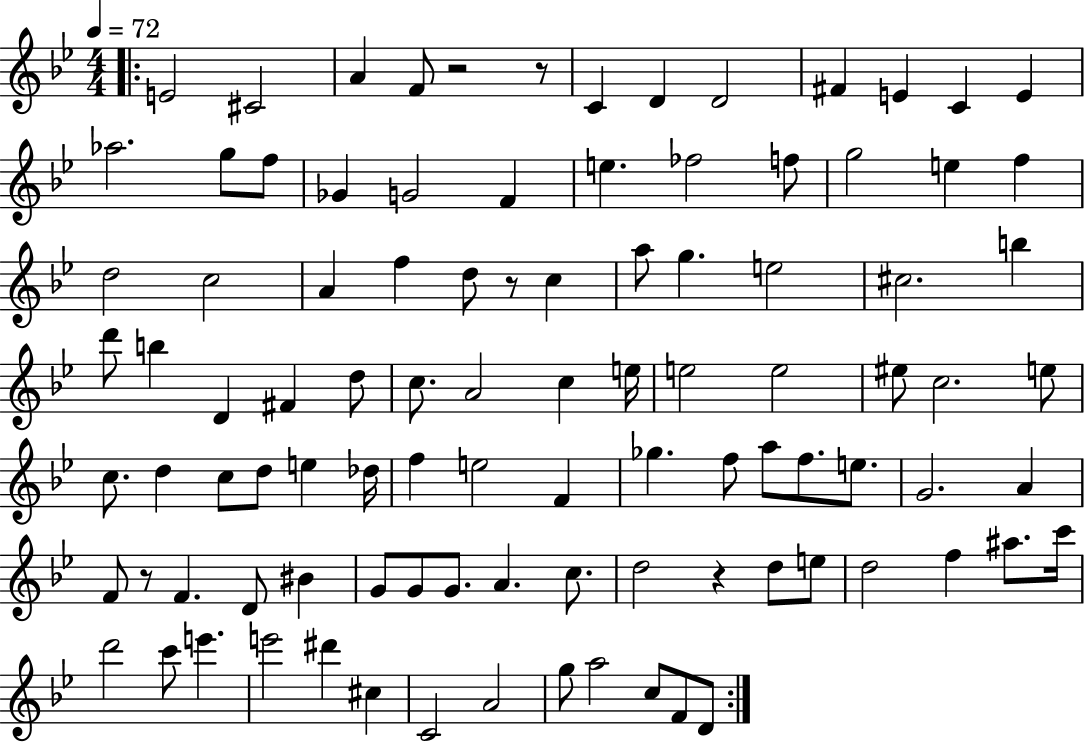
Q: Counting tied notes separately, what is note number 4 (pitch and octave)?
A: F4